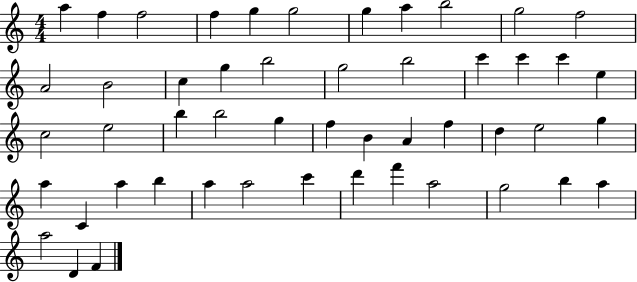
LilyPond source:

{
  \clef treble
  \numericTimeSignature
  \time 4/4
  \key c \major
  a''4 f''4 f''2 | f''4 g''4 g''2 | g''4 a''4 b''2 | g''2 f''2 | \break a'2 b'2 | c''4 g''4 b''2 | g''2 b''2 | c'''4 c'''4 c'''4 e''4 | \break c''2 e''2 | b''4 b''2 g''4 | f''4 b'4 a'4 f''4 | d''4 e''2 g''4 | \break a''4 c'4 a''4 b''4 | a''4 a''2 c'''4 | d'''4 f'''4 a''2 | g''2 b''4 a''4 | \break a''2 d'4 f'4 | \bar "|."
}